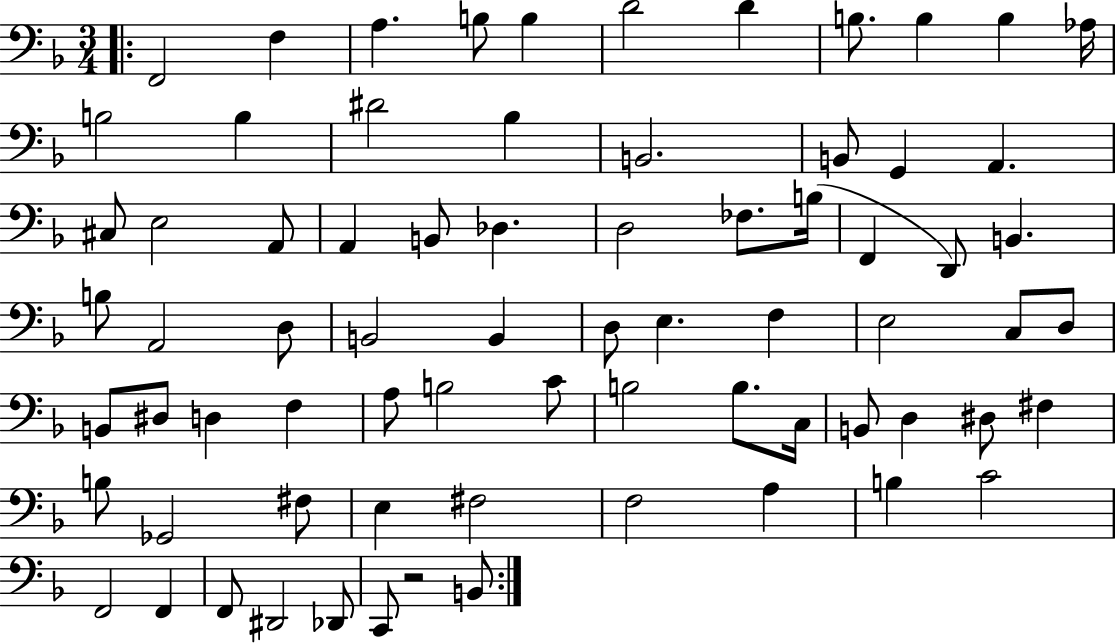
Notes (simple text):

F2/h F3/q A3/q. B3/e B3/q D4/h D4/q B3/e. B3/q B3/q Ab3/s B3/h B3/q D#4/h Bb3/q B2/h. B2/e G2/q A2/q. C#3/e E3/h A2/e A2/q B2/e Db3/q. D3/h Fb3/e. B3/s F2/q D2/e B2/q. B3/e A2/h D3/e B2/h B2/q D3/e E3/q. F3/q E3/h C3/e D3/e B2/e D#3/e D3/q F3/q A3/e B3/h C4/e B3/h B3/e. C3/s B2/e D3/q D#3/e F#3/q B3/e Gb2/h F#3/e E3/q F#3/h F3/h A3/q B3/q C4/h F2/h F2/q F2/e D#2/h Db2/e C2/e R/h B2/e